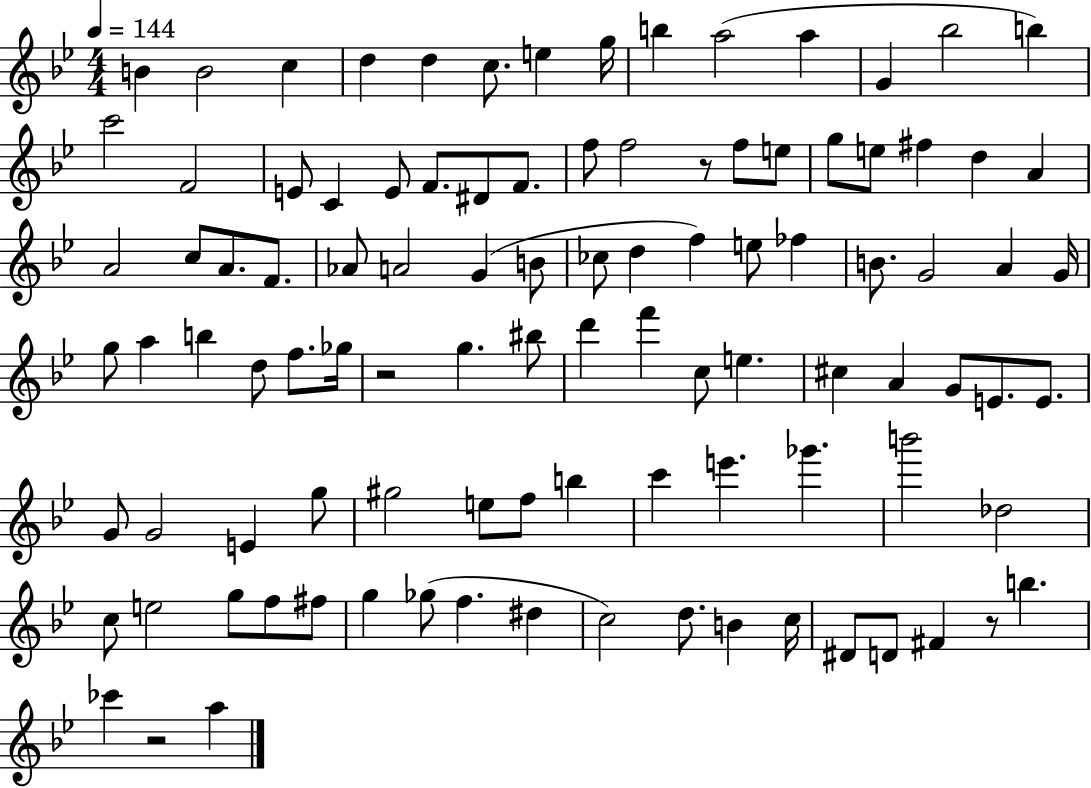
B4/q B4/h C5/q D5/q D5/q C5/e. E5/q G5/s B5/q A5/h A5/q G4/q Bb5/h B5/q C6/h F4/h E4/e C4/q E4/e F4/e. D#4/e F4/e. F5/e F5/h R/e F5/e E5/e G5/e E5/e F#5/q D5/q A4/q A4/h C5/e A4/e. F4/e. Ab4/e A4/h G4/q B4/e Cb5/e D5/q F5/q E5/e Fb5/q B4/e. G4/h A4/q G4/s G5/e A5/q B5/q D5/e F5/e. Gb5/s R/h G5/q. B#5/e D6/q F6/q C5/e E5/q. C#5/q A4/q G4/e E4/e. E4/e. G4/e G4/h E4/q G5/e G#5/h E5/e F5/e B5/q C6/q E6/q. Gb6/q. B6/h Db5/h C5/e E5/h G5/e F5/e F#5/e G5/q Gb5/e F5/q. D#5/q C5/h D5/e. B4/q C5/s D#4/e D4/e F#4/q R/e B5/q. Cb6/q R/h A5/q